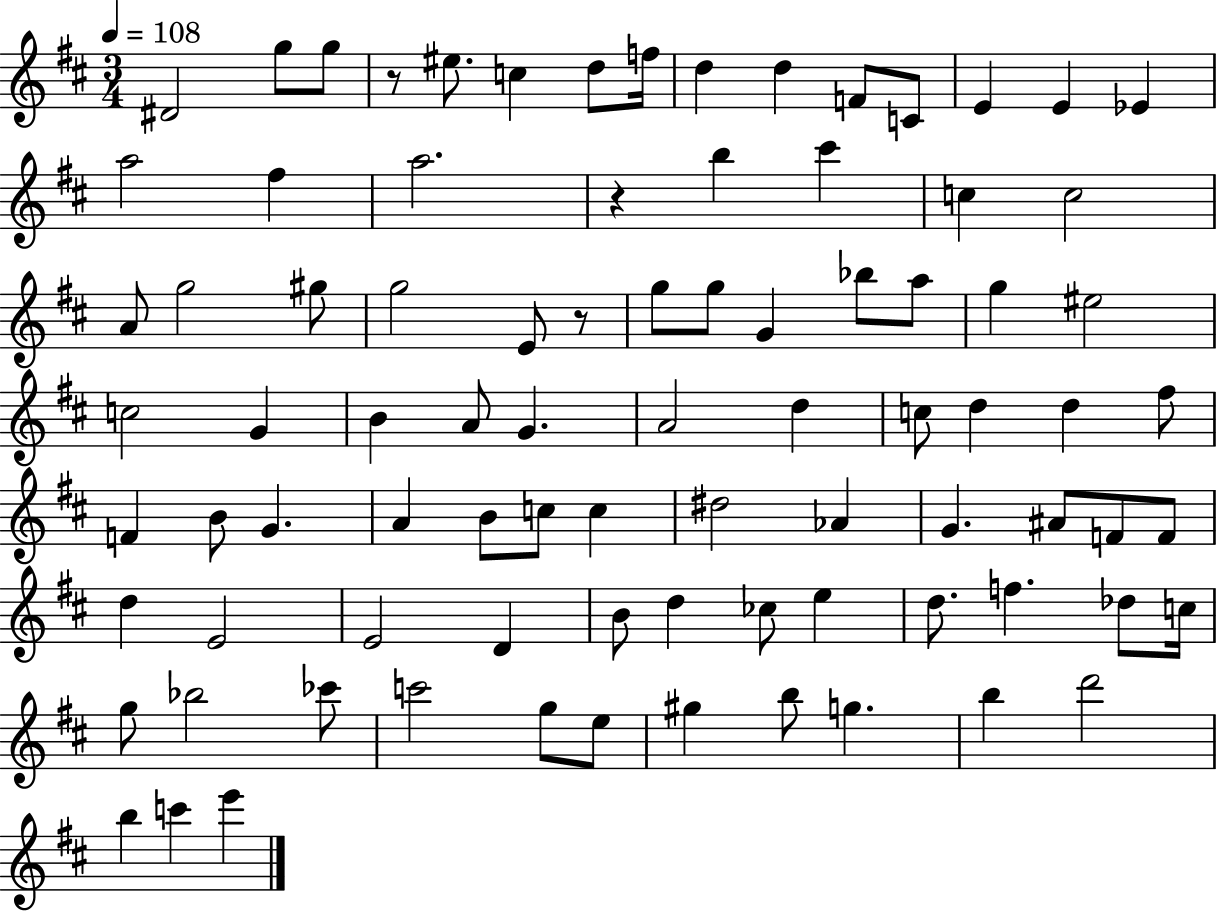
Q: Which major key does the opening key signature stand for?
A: D major